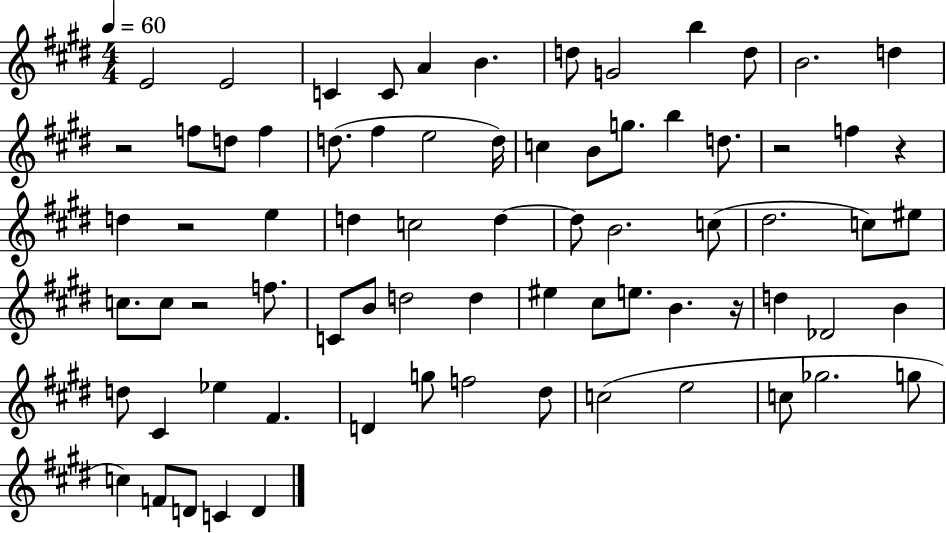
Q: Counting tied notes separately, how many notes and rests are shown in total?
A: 74